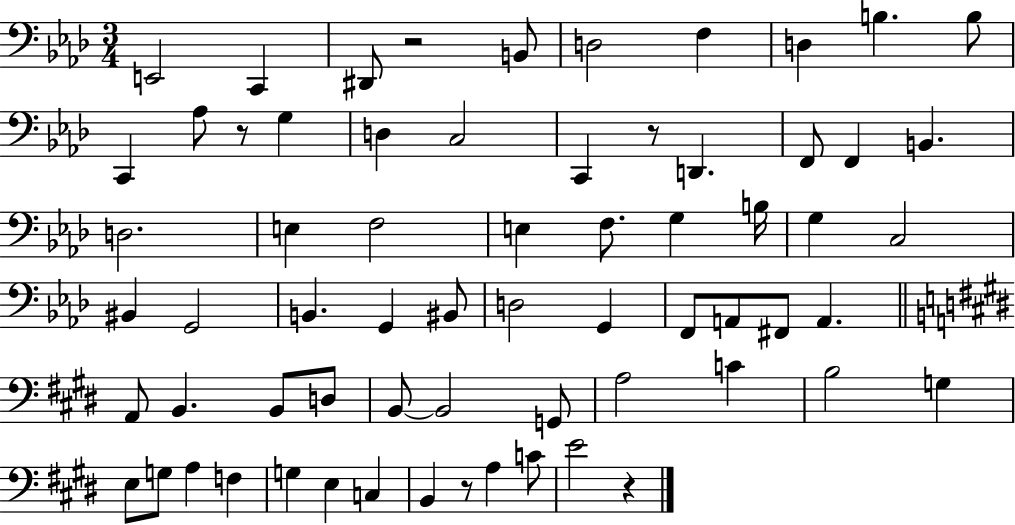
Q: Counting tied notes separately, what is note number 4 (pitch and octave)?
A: B2